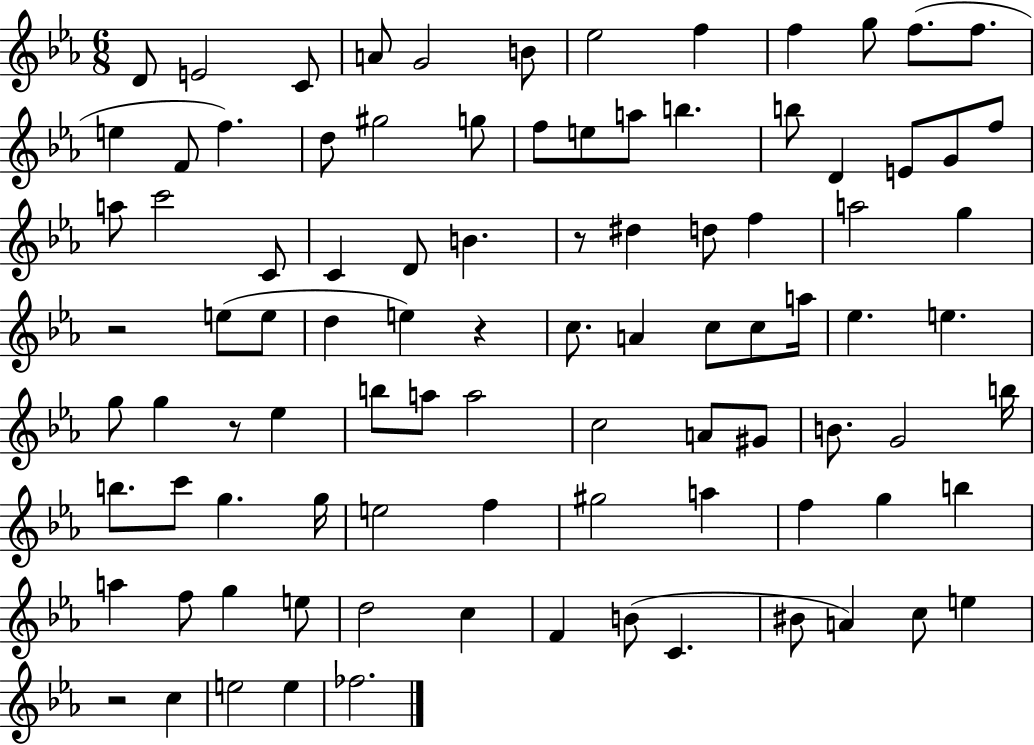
{
  \clef treble
  \numericTimeSignature
  \time 6/8
  \key ees \major
  d'8 e'2 c'8 | a'8 g'2 b'8 | ees''2 f''4 | f''4 g''8 f''8.( f''8. | \break e''4 f'8 f''4.) | d''8 gis''2 g''8 | f''8 e''8 a''8 b''4. | b''8 d'4 e'8 g'8 f''8 | \break a''8 c'''2 c'8 | c'4 d'8 b'4. | r8 dis''4 d''8 f''4 | a''2 g''4 | \break r2 e''8( e''8 | d''4 e''4) r4 | c''8. a'4 c''8 c''8 a''16 | ees''4. e''4. | \break g''8 g''4 r8 ees''4 | b''8 a''8 a''2 | c''2 a'8 gis'8 | b'8. g'2 b''16 | \break b''8. c'''8 g''4. g''16 | e''2 f''4 | gis''2 a''4 | f''4 g''4 b''4 | \break a''4 f''8 g''4 e''8 | d''2 c''4 | f'4 b'8( c'4. | bis'8 a'4) c''8 e''4 | \break r2 c''4 | e''2 e''4 | fes''2. | \bar "|."
}